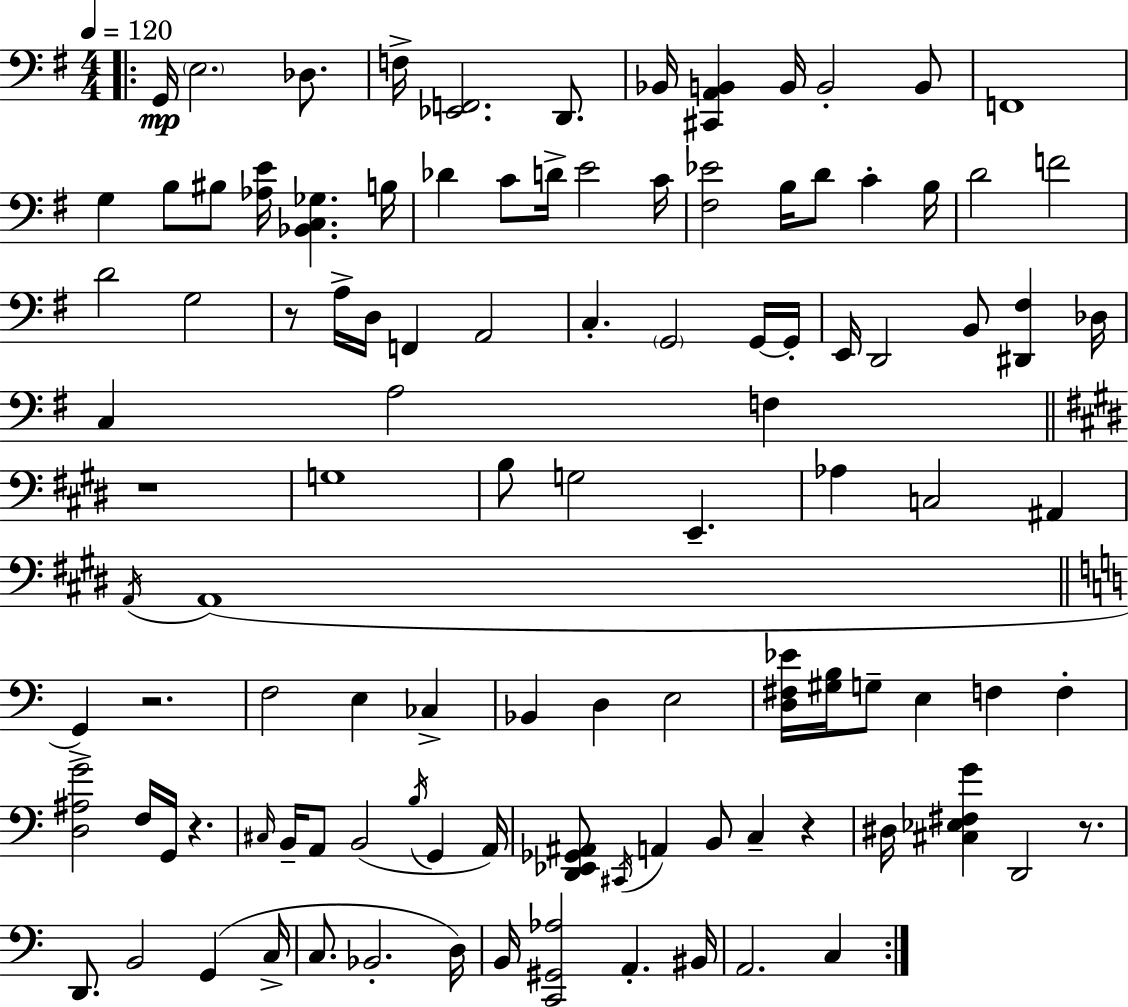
G2/s E3/h. Db3/e. F3/s [Eb2,F2]/h. D2/e. Bb2/s [C#2,A2,B2]/q B2/s B2/h B2/e F2/w G3/q B3/e B#3/e [Ab3,E4]/s [Bb2,C3,Gb3]/q. B3/s Db4/q C4/e D4/s E4/h C4/s [F#3,Eb4]/h B3/s D4/e C4/q B3/s D4/h F4/h D4/h G3/h R/e A3/s D3/s F2/q A2/h C3/q. G2/h G2/s G2/s E2/s D2/h B2/e [D#2,F#3]/q Db3/s C3/q A3/h F3/q R/w G3/w B3/e G3/h E2/q. Ab3/q C3/h A#2/q {A2/s} A2/w G2/q R/h. F3/h E3/q Cb3/q Bb2/q D3/q E3/h [D3,F#3,Eb4]/s [G#3,B3]/s G3/e E3/q F3/q F3/q [D3,A#3,G4]/h F3/s G2/s R/q. {C#3/s} B2/s A2/e B2/h {B3/s} G2/q A2/s [D2,Eb2,Gb2,A#2]/e {C#2/s} A2/q B2/e C3/q R/q D#3/s [C#3,Eb3,F#3,G4]/q D2/h R/e. D2/e. B2/h G2/q C3/s C3/e. Bb2/h. D3/s B2/s [C2,G#2,Ab3]/h A2/q. B#2/s A2/h. C3/q